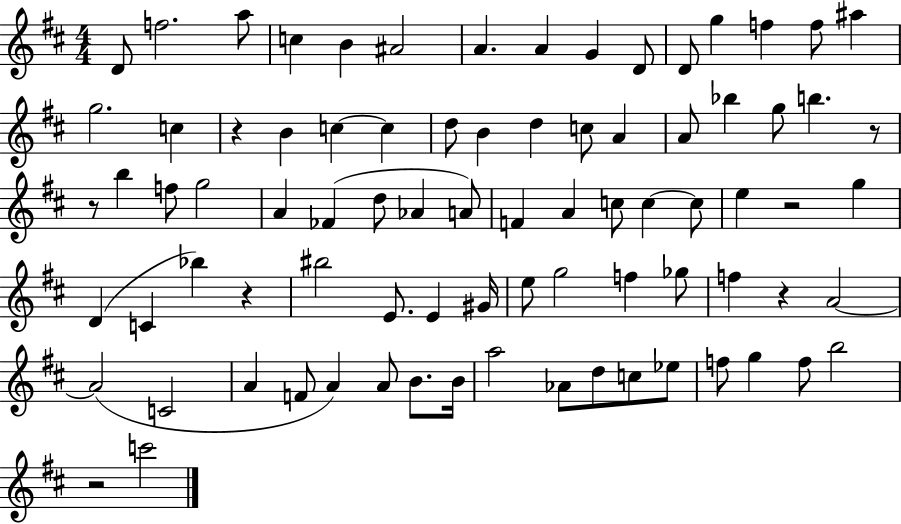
D4/e F5/h. A5/e C5/q B4/q A#4/h A4/q. A4/q G4/q D4/e D4/e G5/q F5/q F5/e A#5/q G5/h. C5/q R/q B4/q C5/q C5/q D5/e B4/q D5/q C5/e A4/q A4/e Bb5/q G5/e B5/q. R/e R/e B5/q F5/e G5/h A4/q Fb4/q D5/e Ab4/q A4/e F4/q A4/q C5/e C5/q C5/e E5/q R/h G5/q D4/q C4/q Bb5/q R/q B#5/h E4/e. E4/q G#4/s E5/e G5/h F5/q Gb5/e F5/q R/q A4/h A4/h C4/h A4/q F4/e A4/q A4/e B4/e. B4/s A5/h Ab4/e D5/e C5/e Eb5/e F5/e G5/q F5/e B5/h R/h C6/h